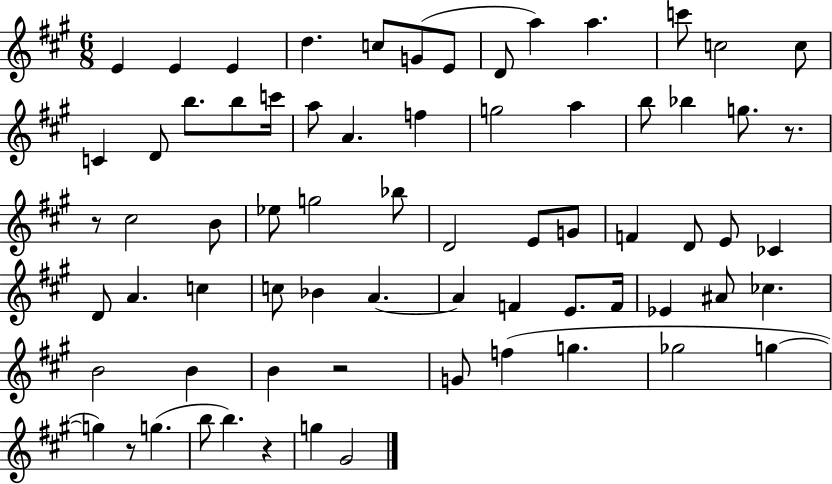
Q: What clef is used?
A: treble